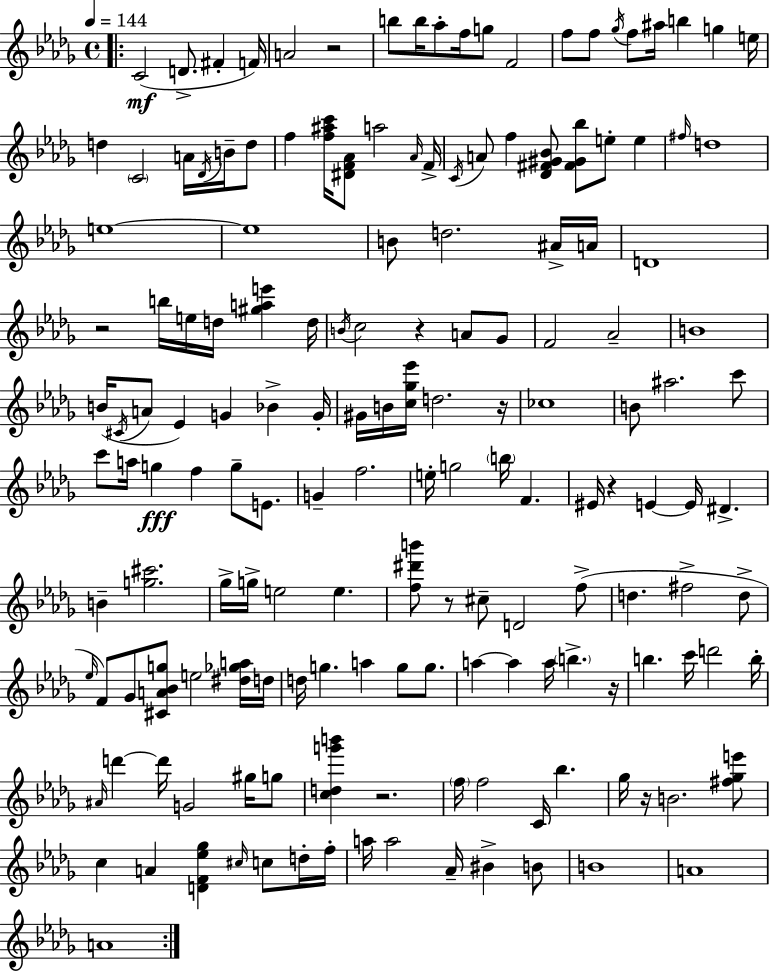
X:1
T:
M:C
L:1/8
Q:1/4=144
K:Bbm
|: (!mf!C4 !accent!=D3/2 .^F2 =F/2) | =A4 z4 | =b =b/2 .a f/2 =g F4 | f f {/g/2} f ^a/2 =b2 =g2 =e/2 |
=d2 C4 =A/2 {/_D/2} !tenuto!=B/2 =d | f2 [f^ac']/2 [^DF_A] =a4 {_A/2} !accent!F/2 | {/C/2} =A f2 [D^F^GB] [^F^Gb] .=e =e2 | {^f/2} =d8 |
=e8- | =e8 | =B =d6 !accent!^A/2 =A/2 | =D8 |
z4 =b/2 =e/2 =d/2 [^g=a=e']2 =d/2 | {/=B/2} c4 z2 =A G | F4 !tenuto!A4 | =B8 |
(=B/2 {/^C/2} =A E2) =G2 !accent!_B2 .=G/2 | ^G/2 =B/2 [c_ge']/2 =d6 z/2 | _c8 | =B ^a6 c' |
c' =a/2 !fff!=g2 f2 !tenuto!=g =E3/2 | !tenuto!=G2 f6 | .=e/2 =g4 =b/2 F3 | ^E/2 z2 =E2- =E/2 !accent!^D3 |
!tenuto!=B2 [=g^c']6 | !accent!g/2 !accent!=g/2 =e4 =e3 | [f^d'=b'] z !tenuto!^c =D4 (!accent!f | =d3 !accent!^f4 !accent!=d |
{e/2} F) G [^C=AB=g] =e4 [^d_g=a]/2 =d/2 | =d/2 =g3 =a2 =g =g3/2 | =a2- =a2 =a/2 !accent!=b3 z/2 | =b3 c'/2 =d'4 .=b/2 |
{^A/2} =d'2- =d'/2 =G4 ^g/2 =g | [c=d=g'=b']2 z6 | f/2 f4 C/2 b3 | g/2 z/2 =B6 [^fg=e'] |
c2 =A2 [=DFeg]2 {^c/2} =c .=d/2 .f/2 | =a/2 =a4 !tenuto!_A/2 !accent!^B2 =B | =B8 | =A8 |
=A8 :|